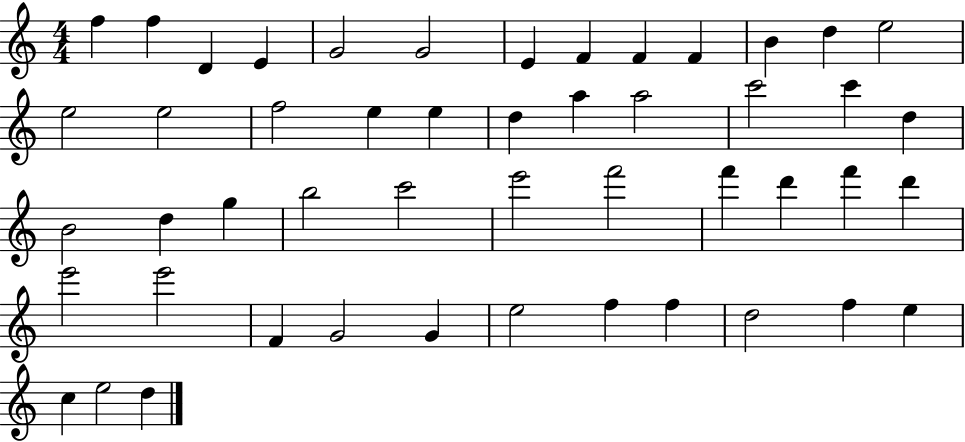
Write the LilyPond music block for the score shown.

{
  \clef treble
  \numericTimeSignature
  \time 4/4
  \key c \major
  f''4 f''4 d'4 e'4 | g'2 g'2 | e'4 f'4 f'4 f'4 | b'4 d''4 e''2 | \break e''2 e''2 | f''2 e''4 e''4 | d''4 a''4 a''2 | c'''2 c'''4 d''4 | \break b'2 d''4 g''4 | b''2 c'''2 | e'''2 f'''2 | f'''4 d'''4 f'''4 d'''4 | \break e'''2 e'''2 | f'4 g'2 g'4 | e''2 f''4 f''4 | d''2 f''4 e''4 | \break c''4 e''2 d''4 | \bar "|."
}